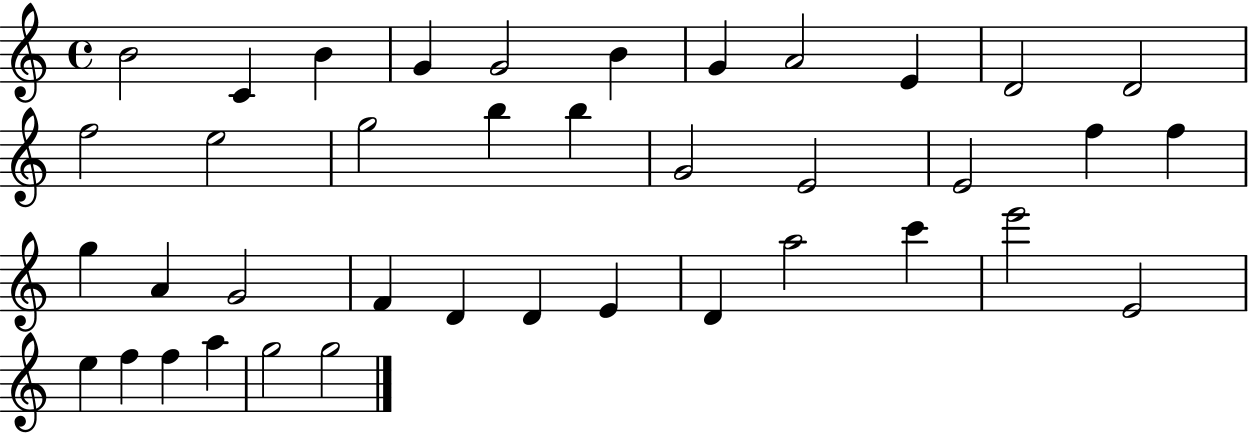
{
  \clef treble
  \time 4/4
  \defaultTimeSignature
  \key c \major
  b'2 c'4 b'4 | g'4 g'2 b'4 | g'4 a'2 e'4 | d'2 d'2 | \break f''2 e''2 | g''2 b''4 b''4 | g'2 e'2 | e'2 f''4 f''4 | \break g''4 a'4 g'2 | f'4 d'4 d'4 e'4 | d'4 a''2 c'''4 | e'''2 e'2 | \break e''4 f''4 f''4 a''4 | g''2 g''2 | \bar "|."
}